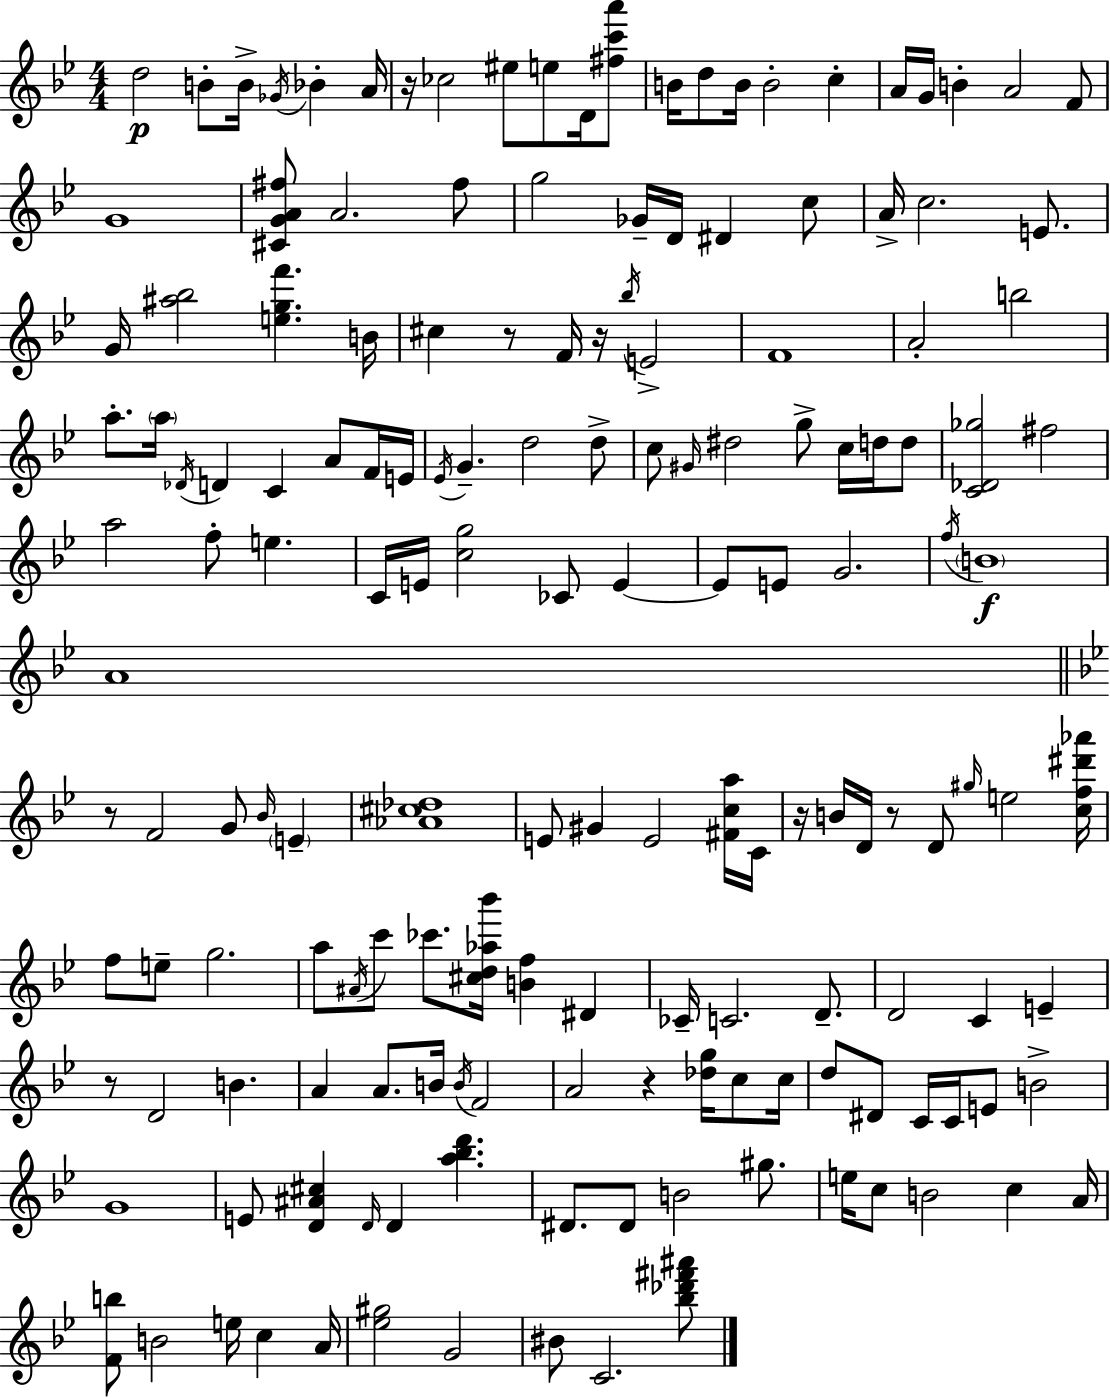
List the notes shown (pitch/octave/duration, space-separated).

D5/h B4/e B4/s {Gb4/s} Bb4/q A4/s R/s Cb5/h E#5/e E5/e D4/s [F#5,C6,A6]/e B4/s D5/e B4/s B4/h C5/q A4/s G4/s B4/q A4/h F4/e G4/w [C#4,G4,A4,F#5]/e A4/h. F#5/e G5/h Gb4/s D4/s D#4/q C5/e A4/s C5/h. E4/e. G4/s [A#5,Bb5]/h [E5,G5,F6]/q. B4/s C#5/q R/e F4/s R/s {Bb5/s} E4/h F4/w A4/h B5/h A5/e. A5/s {Db4/s} D4/q C4/q A4/e F4/s E4/s {Eb4/s} G4/q. D5/h D5/e C5/e {G#4/s} D#5/h G5/e C5/s D5/s D5/e [C4,Db4,Gb5]/h F#5/h A5/h F5/e E5/q. C4/s E4/s [C5,G5]/h Cb4/e E4/q E4/e E4/e G4/h. {F5/s} B4/w A4/w R/e F4/h G4/e {Bb4/s} E4/q [Ab4,C#5,Db5]/w E4/e G#4/q E4/h [F#4,C5,A5]/s C4/s R/s B4/s D4/s R/e D4/e {G#5/s} E5/h [C5,F5,D#6,Ab6]/s F5/e E5/e G5/h. A5/e {A#4/s} C6/e Cb6/e. [C#5,D5,Ab5,Bb6]/s [B4,F5]/q D#4/q Cb4/s C4/h. D4/e. D4/h C4/q E4/q R/e D4/h B4/q. A4/q A4/e. B4/s {B4/s} F4/h A4/h R/q [Db5,G5]/s C5/e C5/s D5/e D#4/e C4/s C4/s E4/e B4/h G4/w E4/e [D4,A#4,C#5]/q {D4/s} D4/q [A5,Bb5,D6]/q. D#4/e. D#4/e B4/h G#5/e. E5/s C5/e B4/h C5/q A4/s [F4,B5]/e B4/h E5/s C5/q A4/s [Eb5,G#5]/h G4/h B#4/e C4/h. [Bb5,Db6,F#6,A#6]/e